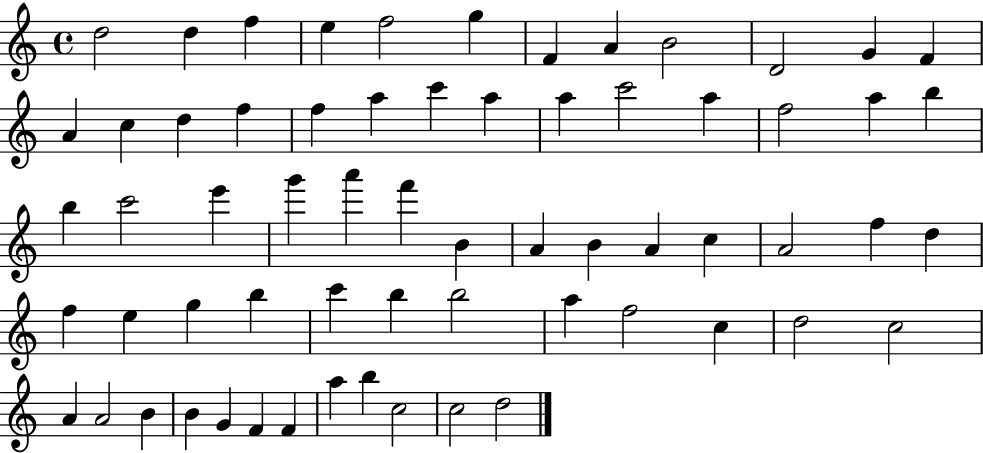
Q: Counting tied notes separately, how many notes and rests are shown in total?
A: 64